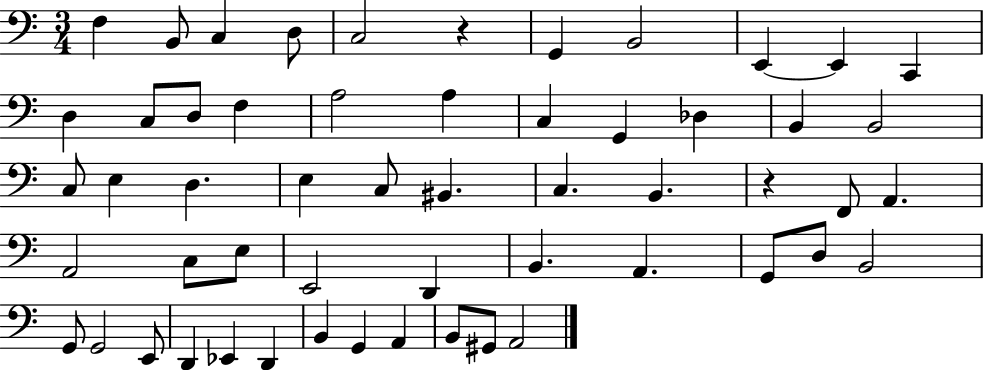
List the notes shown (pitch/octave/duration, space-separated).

F3/q B2/e C3/q D3/e C3/h R/q G2/q B2/h E2/q E2/q C2/q D3/q C3/e D3/e F3/q A3/h A3/q C3/q G2/q Db3/q B2/q B2/h C3/e E3/q D3/q. E3/q C3/e B#2/q. C3/q. B2/q. R/q F2/e A2/q. A2/h C3/e E3/e E2/h D2/q B2/q. A2/q. G2/e D3/e B2/h G2/e G2/h E2/e D2/q Eb2/q D2/q B2/q G2/q A2/q B2/e G#2/e A2/h